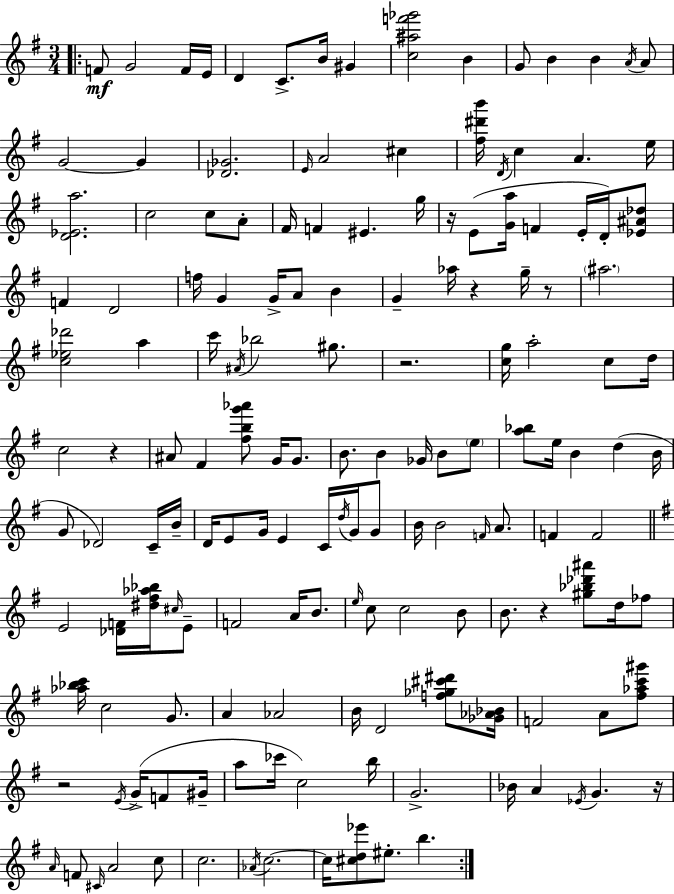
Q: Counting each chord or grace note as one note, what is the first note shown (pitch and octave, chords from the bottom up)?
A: F4